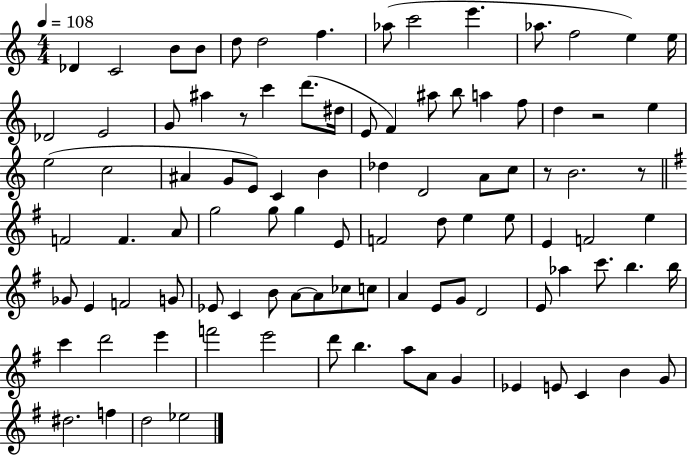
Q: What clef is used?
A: treble